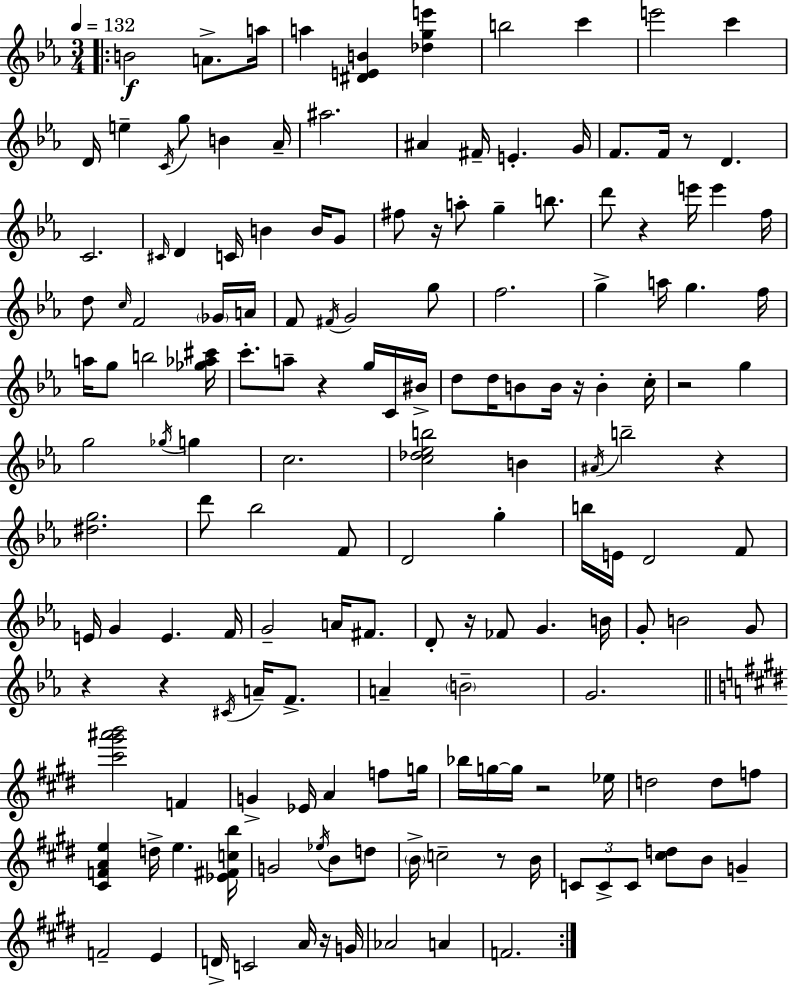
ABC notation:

X:1
T:
M:3/4
L:1/8
Q:1/4=132
K:Cm
|: !f!=B4 !accent!=A3/2 =a/2 | =a2 [^D=E=B]2 [_dg=e']2 | =b4 c'2 | =e'4 c'2 |
D/2 !tenuto!=e2 {/C/2} g =B2 !tenuto!A/2 | ^a6 | ^A2 !tenuto!^F/2 .=E3 G/2 | F3/2 F/2 z D3 |
C6 | {^C/2} D2 =C/2 =B2 =B/2 G | ^f z/2 .=a !tenuto!g2 =b3/2 | d' z2 =e'/2 =e'2 f/2 |
d {c/2} F4 _G/2 =A/2 | F {/^F/2} G4 g | f6 | !accent!g2 =a/2 g3 f/2 |
=a/2 g =b4 [_g_a^c']/2 | .c'3/2 !tenuto!=a z2 g/2 C/2 !accent!^B/2 | d d/2 =B =B/2 z/2 .=B2 .c/2 | z4 g2 |
g4 {/_g/2} =g2 | c6 | [c_de=b]4 =B2 | {/^A/2} !tenuto!=b4 z2 |
[^dg]6 | d' b4 F | D4 .g2 | =b/2 =E/2 D4 F |
=E/2 G2 =E3 F/2 | !tenuto!G4 =A/2 ^F3/2 | .D z/2 _F G3 =B/2 | .G =B4 G |
z2 z2 {/^C/2} !tenuto!=A/2 !accent!F3/2 | !tenuto!=A2 !tenuto!=B4 | G6 ||
K:E
[c'g'^a'b']4 =F2 | !accent!=G2 _E/2 A2 =f =g/2 | _b/2 =g/2- =g/2 z4 _e/2 | =d4 =d =f |
[C=FAe]2 !accent!=d/2 e3 [_E^F=cb]/2 | =G4 {/_e/2} B =d | !accent!B/2 !tenuto!=c4 z B/2 | (3=C !accent!=C =C [^c=d] B !tenuto!=G2 |
!tenuto!=F4 E2 | !accent!=D/2 =C4 A/2 z/2 =G/2 | _A4 =A2 | =F6 :|